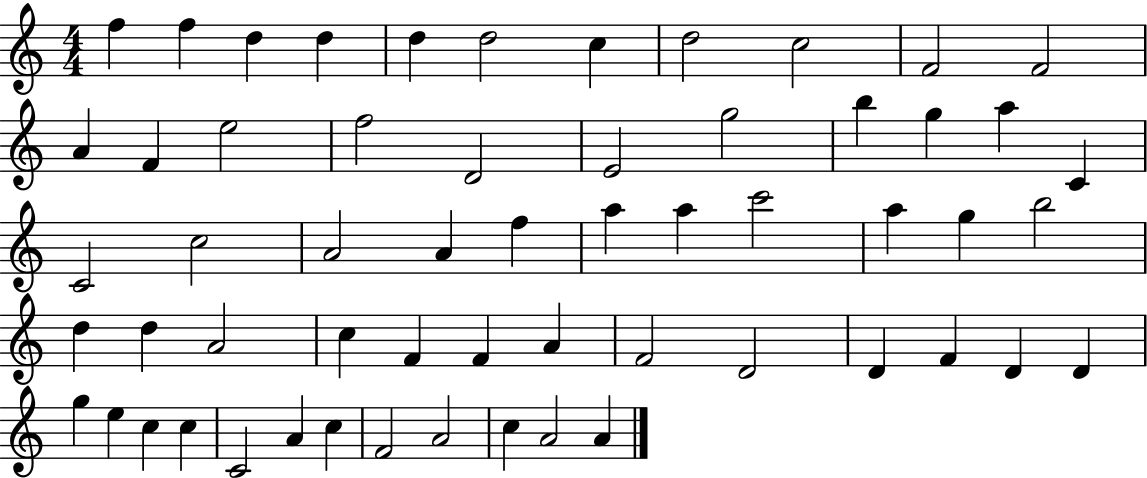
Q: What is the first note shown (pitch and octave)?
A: F5